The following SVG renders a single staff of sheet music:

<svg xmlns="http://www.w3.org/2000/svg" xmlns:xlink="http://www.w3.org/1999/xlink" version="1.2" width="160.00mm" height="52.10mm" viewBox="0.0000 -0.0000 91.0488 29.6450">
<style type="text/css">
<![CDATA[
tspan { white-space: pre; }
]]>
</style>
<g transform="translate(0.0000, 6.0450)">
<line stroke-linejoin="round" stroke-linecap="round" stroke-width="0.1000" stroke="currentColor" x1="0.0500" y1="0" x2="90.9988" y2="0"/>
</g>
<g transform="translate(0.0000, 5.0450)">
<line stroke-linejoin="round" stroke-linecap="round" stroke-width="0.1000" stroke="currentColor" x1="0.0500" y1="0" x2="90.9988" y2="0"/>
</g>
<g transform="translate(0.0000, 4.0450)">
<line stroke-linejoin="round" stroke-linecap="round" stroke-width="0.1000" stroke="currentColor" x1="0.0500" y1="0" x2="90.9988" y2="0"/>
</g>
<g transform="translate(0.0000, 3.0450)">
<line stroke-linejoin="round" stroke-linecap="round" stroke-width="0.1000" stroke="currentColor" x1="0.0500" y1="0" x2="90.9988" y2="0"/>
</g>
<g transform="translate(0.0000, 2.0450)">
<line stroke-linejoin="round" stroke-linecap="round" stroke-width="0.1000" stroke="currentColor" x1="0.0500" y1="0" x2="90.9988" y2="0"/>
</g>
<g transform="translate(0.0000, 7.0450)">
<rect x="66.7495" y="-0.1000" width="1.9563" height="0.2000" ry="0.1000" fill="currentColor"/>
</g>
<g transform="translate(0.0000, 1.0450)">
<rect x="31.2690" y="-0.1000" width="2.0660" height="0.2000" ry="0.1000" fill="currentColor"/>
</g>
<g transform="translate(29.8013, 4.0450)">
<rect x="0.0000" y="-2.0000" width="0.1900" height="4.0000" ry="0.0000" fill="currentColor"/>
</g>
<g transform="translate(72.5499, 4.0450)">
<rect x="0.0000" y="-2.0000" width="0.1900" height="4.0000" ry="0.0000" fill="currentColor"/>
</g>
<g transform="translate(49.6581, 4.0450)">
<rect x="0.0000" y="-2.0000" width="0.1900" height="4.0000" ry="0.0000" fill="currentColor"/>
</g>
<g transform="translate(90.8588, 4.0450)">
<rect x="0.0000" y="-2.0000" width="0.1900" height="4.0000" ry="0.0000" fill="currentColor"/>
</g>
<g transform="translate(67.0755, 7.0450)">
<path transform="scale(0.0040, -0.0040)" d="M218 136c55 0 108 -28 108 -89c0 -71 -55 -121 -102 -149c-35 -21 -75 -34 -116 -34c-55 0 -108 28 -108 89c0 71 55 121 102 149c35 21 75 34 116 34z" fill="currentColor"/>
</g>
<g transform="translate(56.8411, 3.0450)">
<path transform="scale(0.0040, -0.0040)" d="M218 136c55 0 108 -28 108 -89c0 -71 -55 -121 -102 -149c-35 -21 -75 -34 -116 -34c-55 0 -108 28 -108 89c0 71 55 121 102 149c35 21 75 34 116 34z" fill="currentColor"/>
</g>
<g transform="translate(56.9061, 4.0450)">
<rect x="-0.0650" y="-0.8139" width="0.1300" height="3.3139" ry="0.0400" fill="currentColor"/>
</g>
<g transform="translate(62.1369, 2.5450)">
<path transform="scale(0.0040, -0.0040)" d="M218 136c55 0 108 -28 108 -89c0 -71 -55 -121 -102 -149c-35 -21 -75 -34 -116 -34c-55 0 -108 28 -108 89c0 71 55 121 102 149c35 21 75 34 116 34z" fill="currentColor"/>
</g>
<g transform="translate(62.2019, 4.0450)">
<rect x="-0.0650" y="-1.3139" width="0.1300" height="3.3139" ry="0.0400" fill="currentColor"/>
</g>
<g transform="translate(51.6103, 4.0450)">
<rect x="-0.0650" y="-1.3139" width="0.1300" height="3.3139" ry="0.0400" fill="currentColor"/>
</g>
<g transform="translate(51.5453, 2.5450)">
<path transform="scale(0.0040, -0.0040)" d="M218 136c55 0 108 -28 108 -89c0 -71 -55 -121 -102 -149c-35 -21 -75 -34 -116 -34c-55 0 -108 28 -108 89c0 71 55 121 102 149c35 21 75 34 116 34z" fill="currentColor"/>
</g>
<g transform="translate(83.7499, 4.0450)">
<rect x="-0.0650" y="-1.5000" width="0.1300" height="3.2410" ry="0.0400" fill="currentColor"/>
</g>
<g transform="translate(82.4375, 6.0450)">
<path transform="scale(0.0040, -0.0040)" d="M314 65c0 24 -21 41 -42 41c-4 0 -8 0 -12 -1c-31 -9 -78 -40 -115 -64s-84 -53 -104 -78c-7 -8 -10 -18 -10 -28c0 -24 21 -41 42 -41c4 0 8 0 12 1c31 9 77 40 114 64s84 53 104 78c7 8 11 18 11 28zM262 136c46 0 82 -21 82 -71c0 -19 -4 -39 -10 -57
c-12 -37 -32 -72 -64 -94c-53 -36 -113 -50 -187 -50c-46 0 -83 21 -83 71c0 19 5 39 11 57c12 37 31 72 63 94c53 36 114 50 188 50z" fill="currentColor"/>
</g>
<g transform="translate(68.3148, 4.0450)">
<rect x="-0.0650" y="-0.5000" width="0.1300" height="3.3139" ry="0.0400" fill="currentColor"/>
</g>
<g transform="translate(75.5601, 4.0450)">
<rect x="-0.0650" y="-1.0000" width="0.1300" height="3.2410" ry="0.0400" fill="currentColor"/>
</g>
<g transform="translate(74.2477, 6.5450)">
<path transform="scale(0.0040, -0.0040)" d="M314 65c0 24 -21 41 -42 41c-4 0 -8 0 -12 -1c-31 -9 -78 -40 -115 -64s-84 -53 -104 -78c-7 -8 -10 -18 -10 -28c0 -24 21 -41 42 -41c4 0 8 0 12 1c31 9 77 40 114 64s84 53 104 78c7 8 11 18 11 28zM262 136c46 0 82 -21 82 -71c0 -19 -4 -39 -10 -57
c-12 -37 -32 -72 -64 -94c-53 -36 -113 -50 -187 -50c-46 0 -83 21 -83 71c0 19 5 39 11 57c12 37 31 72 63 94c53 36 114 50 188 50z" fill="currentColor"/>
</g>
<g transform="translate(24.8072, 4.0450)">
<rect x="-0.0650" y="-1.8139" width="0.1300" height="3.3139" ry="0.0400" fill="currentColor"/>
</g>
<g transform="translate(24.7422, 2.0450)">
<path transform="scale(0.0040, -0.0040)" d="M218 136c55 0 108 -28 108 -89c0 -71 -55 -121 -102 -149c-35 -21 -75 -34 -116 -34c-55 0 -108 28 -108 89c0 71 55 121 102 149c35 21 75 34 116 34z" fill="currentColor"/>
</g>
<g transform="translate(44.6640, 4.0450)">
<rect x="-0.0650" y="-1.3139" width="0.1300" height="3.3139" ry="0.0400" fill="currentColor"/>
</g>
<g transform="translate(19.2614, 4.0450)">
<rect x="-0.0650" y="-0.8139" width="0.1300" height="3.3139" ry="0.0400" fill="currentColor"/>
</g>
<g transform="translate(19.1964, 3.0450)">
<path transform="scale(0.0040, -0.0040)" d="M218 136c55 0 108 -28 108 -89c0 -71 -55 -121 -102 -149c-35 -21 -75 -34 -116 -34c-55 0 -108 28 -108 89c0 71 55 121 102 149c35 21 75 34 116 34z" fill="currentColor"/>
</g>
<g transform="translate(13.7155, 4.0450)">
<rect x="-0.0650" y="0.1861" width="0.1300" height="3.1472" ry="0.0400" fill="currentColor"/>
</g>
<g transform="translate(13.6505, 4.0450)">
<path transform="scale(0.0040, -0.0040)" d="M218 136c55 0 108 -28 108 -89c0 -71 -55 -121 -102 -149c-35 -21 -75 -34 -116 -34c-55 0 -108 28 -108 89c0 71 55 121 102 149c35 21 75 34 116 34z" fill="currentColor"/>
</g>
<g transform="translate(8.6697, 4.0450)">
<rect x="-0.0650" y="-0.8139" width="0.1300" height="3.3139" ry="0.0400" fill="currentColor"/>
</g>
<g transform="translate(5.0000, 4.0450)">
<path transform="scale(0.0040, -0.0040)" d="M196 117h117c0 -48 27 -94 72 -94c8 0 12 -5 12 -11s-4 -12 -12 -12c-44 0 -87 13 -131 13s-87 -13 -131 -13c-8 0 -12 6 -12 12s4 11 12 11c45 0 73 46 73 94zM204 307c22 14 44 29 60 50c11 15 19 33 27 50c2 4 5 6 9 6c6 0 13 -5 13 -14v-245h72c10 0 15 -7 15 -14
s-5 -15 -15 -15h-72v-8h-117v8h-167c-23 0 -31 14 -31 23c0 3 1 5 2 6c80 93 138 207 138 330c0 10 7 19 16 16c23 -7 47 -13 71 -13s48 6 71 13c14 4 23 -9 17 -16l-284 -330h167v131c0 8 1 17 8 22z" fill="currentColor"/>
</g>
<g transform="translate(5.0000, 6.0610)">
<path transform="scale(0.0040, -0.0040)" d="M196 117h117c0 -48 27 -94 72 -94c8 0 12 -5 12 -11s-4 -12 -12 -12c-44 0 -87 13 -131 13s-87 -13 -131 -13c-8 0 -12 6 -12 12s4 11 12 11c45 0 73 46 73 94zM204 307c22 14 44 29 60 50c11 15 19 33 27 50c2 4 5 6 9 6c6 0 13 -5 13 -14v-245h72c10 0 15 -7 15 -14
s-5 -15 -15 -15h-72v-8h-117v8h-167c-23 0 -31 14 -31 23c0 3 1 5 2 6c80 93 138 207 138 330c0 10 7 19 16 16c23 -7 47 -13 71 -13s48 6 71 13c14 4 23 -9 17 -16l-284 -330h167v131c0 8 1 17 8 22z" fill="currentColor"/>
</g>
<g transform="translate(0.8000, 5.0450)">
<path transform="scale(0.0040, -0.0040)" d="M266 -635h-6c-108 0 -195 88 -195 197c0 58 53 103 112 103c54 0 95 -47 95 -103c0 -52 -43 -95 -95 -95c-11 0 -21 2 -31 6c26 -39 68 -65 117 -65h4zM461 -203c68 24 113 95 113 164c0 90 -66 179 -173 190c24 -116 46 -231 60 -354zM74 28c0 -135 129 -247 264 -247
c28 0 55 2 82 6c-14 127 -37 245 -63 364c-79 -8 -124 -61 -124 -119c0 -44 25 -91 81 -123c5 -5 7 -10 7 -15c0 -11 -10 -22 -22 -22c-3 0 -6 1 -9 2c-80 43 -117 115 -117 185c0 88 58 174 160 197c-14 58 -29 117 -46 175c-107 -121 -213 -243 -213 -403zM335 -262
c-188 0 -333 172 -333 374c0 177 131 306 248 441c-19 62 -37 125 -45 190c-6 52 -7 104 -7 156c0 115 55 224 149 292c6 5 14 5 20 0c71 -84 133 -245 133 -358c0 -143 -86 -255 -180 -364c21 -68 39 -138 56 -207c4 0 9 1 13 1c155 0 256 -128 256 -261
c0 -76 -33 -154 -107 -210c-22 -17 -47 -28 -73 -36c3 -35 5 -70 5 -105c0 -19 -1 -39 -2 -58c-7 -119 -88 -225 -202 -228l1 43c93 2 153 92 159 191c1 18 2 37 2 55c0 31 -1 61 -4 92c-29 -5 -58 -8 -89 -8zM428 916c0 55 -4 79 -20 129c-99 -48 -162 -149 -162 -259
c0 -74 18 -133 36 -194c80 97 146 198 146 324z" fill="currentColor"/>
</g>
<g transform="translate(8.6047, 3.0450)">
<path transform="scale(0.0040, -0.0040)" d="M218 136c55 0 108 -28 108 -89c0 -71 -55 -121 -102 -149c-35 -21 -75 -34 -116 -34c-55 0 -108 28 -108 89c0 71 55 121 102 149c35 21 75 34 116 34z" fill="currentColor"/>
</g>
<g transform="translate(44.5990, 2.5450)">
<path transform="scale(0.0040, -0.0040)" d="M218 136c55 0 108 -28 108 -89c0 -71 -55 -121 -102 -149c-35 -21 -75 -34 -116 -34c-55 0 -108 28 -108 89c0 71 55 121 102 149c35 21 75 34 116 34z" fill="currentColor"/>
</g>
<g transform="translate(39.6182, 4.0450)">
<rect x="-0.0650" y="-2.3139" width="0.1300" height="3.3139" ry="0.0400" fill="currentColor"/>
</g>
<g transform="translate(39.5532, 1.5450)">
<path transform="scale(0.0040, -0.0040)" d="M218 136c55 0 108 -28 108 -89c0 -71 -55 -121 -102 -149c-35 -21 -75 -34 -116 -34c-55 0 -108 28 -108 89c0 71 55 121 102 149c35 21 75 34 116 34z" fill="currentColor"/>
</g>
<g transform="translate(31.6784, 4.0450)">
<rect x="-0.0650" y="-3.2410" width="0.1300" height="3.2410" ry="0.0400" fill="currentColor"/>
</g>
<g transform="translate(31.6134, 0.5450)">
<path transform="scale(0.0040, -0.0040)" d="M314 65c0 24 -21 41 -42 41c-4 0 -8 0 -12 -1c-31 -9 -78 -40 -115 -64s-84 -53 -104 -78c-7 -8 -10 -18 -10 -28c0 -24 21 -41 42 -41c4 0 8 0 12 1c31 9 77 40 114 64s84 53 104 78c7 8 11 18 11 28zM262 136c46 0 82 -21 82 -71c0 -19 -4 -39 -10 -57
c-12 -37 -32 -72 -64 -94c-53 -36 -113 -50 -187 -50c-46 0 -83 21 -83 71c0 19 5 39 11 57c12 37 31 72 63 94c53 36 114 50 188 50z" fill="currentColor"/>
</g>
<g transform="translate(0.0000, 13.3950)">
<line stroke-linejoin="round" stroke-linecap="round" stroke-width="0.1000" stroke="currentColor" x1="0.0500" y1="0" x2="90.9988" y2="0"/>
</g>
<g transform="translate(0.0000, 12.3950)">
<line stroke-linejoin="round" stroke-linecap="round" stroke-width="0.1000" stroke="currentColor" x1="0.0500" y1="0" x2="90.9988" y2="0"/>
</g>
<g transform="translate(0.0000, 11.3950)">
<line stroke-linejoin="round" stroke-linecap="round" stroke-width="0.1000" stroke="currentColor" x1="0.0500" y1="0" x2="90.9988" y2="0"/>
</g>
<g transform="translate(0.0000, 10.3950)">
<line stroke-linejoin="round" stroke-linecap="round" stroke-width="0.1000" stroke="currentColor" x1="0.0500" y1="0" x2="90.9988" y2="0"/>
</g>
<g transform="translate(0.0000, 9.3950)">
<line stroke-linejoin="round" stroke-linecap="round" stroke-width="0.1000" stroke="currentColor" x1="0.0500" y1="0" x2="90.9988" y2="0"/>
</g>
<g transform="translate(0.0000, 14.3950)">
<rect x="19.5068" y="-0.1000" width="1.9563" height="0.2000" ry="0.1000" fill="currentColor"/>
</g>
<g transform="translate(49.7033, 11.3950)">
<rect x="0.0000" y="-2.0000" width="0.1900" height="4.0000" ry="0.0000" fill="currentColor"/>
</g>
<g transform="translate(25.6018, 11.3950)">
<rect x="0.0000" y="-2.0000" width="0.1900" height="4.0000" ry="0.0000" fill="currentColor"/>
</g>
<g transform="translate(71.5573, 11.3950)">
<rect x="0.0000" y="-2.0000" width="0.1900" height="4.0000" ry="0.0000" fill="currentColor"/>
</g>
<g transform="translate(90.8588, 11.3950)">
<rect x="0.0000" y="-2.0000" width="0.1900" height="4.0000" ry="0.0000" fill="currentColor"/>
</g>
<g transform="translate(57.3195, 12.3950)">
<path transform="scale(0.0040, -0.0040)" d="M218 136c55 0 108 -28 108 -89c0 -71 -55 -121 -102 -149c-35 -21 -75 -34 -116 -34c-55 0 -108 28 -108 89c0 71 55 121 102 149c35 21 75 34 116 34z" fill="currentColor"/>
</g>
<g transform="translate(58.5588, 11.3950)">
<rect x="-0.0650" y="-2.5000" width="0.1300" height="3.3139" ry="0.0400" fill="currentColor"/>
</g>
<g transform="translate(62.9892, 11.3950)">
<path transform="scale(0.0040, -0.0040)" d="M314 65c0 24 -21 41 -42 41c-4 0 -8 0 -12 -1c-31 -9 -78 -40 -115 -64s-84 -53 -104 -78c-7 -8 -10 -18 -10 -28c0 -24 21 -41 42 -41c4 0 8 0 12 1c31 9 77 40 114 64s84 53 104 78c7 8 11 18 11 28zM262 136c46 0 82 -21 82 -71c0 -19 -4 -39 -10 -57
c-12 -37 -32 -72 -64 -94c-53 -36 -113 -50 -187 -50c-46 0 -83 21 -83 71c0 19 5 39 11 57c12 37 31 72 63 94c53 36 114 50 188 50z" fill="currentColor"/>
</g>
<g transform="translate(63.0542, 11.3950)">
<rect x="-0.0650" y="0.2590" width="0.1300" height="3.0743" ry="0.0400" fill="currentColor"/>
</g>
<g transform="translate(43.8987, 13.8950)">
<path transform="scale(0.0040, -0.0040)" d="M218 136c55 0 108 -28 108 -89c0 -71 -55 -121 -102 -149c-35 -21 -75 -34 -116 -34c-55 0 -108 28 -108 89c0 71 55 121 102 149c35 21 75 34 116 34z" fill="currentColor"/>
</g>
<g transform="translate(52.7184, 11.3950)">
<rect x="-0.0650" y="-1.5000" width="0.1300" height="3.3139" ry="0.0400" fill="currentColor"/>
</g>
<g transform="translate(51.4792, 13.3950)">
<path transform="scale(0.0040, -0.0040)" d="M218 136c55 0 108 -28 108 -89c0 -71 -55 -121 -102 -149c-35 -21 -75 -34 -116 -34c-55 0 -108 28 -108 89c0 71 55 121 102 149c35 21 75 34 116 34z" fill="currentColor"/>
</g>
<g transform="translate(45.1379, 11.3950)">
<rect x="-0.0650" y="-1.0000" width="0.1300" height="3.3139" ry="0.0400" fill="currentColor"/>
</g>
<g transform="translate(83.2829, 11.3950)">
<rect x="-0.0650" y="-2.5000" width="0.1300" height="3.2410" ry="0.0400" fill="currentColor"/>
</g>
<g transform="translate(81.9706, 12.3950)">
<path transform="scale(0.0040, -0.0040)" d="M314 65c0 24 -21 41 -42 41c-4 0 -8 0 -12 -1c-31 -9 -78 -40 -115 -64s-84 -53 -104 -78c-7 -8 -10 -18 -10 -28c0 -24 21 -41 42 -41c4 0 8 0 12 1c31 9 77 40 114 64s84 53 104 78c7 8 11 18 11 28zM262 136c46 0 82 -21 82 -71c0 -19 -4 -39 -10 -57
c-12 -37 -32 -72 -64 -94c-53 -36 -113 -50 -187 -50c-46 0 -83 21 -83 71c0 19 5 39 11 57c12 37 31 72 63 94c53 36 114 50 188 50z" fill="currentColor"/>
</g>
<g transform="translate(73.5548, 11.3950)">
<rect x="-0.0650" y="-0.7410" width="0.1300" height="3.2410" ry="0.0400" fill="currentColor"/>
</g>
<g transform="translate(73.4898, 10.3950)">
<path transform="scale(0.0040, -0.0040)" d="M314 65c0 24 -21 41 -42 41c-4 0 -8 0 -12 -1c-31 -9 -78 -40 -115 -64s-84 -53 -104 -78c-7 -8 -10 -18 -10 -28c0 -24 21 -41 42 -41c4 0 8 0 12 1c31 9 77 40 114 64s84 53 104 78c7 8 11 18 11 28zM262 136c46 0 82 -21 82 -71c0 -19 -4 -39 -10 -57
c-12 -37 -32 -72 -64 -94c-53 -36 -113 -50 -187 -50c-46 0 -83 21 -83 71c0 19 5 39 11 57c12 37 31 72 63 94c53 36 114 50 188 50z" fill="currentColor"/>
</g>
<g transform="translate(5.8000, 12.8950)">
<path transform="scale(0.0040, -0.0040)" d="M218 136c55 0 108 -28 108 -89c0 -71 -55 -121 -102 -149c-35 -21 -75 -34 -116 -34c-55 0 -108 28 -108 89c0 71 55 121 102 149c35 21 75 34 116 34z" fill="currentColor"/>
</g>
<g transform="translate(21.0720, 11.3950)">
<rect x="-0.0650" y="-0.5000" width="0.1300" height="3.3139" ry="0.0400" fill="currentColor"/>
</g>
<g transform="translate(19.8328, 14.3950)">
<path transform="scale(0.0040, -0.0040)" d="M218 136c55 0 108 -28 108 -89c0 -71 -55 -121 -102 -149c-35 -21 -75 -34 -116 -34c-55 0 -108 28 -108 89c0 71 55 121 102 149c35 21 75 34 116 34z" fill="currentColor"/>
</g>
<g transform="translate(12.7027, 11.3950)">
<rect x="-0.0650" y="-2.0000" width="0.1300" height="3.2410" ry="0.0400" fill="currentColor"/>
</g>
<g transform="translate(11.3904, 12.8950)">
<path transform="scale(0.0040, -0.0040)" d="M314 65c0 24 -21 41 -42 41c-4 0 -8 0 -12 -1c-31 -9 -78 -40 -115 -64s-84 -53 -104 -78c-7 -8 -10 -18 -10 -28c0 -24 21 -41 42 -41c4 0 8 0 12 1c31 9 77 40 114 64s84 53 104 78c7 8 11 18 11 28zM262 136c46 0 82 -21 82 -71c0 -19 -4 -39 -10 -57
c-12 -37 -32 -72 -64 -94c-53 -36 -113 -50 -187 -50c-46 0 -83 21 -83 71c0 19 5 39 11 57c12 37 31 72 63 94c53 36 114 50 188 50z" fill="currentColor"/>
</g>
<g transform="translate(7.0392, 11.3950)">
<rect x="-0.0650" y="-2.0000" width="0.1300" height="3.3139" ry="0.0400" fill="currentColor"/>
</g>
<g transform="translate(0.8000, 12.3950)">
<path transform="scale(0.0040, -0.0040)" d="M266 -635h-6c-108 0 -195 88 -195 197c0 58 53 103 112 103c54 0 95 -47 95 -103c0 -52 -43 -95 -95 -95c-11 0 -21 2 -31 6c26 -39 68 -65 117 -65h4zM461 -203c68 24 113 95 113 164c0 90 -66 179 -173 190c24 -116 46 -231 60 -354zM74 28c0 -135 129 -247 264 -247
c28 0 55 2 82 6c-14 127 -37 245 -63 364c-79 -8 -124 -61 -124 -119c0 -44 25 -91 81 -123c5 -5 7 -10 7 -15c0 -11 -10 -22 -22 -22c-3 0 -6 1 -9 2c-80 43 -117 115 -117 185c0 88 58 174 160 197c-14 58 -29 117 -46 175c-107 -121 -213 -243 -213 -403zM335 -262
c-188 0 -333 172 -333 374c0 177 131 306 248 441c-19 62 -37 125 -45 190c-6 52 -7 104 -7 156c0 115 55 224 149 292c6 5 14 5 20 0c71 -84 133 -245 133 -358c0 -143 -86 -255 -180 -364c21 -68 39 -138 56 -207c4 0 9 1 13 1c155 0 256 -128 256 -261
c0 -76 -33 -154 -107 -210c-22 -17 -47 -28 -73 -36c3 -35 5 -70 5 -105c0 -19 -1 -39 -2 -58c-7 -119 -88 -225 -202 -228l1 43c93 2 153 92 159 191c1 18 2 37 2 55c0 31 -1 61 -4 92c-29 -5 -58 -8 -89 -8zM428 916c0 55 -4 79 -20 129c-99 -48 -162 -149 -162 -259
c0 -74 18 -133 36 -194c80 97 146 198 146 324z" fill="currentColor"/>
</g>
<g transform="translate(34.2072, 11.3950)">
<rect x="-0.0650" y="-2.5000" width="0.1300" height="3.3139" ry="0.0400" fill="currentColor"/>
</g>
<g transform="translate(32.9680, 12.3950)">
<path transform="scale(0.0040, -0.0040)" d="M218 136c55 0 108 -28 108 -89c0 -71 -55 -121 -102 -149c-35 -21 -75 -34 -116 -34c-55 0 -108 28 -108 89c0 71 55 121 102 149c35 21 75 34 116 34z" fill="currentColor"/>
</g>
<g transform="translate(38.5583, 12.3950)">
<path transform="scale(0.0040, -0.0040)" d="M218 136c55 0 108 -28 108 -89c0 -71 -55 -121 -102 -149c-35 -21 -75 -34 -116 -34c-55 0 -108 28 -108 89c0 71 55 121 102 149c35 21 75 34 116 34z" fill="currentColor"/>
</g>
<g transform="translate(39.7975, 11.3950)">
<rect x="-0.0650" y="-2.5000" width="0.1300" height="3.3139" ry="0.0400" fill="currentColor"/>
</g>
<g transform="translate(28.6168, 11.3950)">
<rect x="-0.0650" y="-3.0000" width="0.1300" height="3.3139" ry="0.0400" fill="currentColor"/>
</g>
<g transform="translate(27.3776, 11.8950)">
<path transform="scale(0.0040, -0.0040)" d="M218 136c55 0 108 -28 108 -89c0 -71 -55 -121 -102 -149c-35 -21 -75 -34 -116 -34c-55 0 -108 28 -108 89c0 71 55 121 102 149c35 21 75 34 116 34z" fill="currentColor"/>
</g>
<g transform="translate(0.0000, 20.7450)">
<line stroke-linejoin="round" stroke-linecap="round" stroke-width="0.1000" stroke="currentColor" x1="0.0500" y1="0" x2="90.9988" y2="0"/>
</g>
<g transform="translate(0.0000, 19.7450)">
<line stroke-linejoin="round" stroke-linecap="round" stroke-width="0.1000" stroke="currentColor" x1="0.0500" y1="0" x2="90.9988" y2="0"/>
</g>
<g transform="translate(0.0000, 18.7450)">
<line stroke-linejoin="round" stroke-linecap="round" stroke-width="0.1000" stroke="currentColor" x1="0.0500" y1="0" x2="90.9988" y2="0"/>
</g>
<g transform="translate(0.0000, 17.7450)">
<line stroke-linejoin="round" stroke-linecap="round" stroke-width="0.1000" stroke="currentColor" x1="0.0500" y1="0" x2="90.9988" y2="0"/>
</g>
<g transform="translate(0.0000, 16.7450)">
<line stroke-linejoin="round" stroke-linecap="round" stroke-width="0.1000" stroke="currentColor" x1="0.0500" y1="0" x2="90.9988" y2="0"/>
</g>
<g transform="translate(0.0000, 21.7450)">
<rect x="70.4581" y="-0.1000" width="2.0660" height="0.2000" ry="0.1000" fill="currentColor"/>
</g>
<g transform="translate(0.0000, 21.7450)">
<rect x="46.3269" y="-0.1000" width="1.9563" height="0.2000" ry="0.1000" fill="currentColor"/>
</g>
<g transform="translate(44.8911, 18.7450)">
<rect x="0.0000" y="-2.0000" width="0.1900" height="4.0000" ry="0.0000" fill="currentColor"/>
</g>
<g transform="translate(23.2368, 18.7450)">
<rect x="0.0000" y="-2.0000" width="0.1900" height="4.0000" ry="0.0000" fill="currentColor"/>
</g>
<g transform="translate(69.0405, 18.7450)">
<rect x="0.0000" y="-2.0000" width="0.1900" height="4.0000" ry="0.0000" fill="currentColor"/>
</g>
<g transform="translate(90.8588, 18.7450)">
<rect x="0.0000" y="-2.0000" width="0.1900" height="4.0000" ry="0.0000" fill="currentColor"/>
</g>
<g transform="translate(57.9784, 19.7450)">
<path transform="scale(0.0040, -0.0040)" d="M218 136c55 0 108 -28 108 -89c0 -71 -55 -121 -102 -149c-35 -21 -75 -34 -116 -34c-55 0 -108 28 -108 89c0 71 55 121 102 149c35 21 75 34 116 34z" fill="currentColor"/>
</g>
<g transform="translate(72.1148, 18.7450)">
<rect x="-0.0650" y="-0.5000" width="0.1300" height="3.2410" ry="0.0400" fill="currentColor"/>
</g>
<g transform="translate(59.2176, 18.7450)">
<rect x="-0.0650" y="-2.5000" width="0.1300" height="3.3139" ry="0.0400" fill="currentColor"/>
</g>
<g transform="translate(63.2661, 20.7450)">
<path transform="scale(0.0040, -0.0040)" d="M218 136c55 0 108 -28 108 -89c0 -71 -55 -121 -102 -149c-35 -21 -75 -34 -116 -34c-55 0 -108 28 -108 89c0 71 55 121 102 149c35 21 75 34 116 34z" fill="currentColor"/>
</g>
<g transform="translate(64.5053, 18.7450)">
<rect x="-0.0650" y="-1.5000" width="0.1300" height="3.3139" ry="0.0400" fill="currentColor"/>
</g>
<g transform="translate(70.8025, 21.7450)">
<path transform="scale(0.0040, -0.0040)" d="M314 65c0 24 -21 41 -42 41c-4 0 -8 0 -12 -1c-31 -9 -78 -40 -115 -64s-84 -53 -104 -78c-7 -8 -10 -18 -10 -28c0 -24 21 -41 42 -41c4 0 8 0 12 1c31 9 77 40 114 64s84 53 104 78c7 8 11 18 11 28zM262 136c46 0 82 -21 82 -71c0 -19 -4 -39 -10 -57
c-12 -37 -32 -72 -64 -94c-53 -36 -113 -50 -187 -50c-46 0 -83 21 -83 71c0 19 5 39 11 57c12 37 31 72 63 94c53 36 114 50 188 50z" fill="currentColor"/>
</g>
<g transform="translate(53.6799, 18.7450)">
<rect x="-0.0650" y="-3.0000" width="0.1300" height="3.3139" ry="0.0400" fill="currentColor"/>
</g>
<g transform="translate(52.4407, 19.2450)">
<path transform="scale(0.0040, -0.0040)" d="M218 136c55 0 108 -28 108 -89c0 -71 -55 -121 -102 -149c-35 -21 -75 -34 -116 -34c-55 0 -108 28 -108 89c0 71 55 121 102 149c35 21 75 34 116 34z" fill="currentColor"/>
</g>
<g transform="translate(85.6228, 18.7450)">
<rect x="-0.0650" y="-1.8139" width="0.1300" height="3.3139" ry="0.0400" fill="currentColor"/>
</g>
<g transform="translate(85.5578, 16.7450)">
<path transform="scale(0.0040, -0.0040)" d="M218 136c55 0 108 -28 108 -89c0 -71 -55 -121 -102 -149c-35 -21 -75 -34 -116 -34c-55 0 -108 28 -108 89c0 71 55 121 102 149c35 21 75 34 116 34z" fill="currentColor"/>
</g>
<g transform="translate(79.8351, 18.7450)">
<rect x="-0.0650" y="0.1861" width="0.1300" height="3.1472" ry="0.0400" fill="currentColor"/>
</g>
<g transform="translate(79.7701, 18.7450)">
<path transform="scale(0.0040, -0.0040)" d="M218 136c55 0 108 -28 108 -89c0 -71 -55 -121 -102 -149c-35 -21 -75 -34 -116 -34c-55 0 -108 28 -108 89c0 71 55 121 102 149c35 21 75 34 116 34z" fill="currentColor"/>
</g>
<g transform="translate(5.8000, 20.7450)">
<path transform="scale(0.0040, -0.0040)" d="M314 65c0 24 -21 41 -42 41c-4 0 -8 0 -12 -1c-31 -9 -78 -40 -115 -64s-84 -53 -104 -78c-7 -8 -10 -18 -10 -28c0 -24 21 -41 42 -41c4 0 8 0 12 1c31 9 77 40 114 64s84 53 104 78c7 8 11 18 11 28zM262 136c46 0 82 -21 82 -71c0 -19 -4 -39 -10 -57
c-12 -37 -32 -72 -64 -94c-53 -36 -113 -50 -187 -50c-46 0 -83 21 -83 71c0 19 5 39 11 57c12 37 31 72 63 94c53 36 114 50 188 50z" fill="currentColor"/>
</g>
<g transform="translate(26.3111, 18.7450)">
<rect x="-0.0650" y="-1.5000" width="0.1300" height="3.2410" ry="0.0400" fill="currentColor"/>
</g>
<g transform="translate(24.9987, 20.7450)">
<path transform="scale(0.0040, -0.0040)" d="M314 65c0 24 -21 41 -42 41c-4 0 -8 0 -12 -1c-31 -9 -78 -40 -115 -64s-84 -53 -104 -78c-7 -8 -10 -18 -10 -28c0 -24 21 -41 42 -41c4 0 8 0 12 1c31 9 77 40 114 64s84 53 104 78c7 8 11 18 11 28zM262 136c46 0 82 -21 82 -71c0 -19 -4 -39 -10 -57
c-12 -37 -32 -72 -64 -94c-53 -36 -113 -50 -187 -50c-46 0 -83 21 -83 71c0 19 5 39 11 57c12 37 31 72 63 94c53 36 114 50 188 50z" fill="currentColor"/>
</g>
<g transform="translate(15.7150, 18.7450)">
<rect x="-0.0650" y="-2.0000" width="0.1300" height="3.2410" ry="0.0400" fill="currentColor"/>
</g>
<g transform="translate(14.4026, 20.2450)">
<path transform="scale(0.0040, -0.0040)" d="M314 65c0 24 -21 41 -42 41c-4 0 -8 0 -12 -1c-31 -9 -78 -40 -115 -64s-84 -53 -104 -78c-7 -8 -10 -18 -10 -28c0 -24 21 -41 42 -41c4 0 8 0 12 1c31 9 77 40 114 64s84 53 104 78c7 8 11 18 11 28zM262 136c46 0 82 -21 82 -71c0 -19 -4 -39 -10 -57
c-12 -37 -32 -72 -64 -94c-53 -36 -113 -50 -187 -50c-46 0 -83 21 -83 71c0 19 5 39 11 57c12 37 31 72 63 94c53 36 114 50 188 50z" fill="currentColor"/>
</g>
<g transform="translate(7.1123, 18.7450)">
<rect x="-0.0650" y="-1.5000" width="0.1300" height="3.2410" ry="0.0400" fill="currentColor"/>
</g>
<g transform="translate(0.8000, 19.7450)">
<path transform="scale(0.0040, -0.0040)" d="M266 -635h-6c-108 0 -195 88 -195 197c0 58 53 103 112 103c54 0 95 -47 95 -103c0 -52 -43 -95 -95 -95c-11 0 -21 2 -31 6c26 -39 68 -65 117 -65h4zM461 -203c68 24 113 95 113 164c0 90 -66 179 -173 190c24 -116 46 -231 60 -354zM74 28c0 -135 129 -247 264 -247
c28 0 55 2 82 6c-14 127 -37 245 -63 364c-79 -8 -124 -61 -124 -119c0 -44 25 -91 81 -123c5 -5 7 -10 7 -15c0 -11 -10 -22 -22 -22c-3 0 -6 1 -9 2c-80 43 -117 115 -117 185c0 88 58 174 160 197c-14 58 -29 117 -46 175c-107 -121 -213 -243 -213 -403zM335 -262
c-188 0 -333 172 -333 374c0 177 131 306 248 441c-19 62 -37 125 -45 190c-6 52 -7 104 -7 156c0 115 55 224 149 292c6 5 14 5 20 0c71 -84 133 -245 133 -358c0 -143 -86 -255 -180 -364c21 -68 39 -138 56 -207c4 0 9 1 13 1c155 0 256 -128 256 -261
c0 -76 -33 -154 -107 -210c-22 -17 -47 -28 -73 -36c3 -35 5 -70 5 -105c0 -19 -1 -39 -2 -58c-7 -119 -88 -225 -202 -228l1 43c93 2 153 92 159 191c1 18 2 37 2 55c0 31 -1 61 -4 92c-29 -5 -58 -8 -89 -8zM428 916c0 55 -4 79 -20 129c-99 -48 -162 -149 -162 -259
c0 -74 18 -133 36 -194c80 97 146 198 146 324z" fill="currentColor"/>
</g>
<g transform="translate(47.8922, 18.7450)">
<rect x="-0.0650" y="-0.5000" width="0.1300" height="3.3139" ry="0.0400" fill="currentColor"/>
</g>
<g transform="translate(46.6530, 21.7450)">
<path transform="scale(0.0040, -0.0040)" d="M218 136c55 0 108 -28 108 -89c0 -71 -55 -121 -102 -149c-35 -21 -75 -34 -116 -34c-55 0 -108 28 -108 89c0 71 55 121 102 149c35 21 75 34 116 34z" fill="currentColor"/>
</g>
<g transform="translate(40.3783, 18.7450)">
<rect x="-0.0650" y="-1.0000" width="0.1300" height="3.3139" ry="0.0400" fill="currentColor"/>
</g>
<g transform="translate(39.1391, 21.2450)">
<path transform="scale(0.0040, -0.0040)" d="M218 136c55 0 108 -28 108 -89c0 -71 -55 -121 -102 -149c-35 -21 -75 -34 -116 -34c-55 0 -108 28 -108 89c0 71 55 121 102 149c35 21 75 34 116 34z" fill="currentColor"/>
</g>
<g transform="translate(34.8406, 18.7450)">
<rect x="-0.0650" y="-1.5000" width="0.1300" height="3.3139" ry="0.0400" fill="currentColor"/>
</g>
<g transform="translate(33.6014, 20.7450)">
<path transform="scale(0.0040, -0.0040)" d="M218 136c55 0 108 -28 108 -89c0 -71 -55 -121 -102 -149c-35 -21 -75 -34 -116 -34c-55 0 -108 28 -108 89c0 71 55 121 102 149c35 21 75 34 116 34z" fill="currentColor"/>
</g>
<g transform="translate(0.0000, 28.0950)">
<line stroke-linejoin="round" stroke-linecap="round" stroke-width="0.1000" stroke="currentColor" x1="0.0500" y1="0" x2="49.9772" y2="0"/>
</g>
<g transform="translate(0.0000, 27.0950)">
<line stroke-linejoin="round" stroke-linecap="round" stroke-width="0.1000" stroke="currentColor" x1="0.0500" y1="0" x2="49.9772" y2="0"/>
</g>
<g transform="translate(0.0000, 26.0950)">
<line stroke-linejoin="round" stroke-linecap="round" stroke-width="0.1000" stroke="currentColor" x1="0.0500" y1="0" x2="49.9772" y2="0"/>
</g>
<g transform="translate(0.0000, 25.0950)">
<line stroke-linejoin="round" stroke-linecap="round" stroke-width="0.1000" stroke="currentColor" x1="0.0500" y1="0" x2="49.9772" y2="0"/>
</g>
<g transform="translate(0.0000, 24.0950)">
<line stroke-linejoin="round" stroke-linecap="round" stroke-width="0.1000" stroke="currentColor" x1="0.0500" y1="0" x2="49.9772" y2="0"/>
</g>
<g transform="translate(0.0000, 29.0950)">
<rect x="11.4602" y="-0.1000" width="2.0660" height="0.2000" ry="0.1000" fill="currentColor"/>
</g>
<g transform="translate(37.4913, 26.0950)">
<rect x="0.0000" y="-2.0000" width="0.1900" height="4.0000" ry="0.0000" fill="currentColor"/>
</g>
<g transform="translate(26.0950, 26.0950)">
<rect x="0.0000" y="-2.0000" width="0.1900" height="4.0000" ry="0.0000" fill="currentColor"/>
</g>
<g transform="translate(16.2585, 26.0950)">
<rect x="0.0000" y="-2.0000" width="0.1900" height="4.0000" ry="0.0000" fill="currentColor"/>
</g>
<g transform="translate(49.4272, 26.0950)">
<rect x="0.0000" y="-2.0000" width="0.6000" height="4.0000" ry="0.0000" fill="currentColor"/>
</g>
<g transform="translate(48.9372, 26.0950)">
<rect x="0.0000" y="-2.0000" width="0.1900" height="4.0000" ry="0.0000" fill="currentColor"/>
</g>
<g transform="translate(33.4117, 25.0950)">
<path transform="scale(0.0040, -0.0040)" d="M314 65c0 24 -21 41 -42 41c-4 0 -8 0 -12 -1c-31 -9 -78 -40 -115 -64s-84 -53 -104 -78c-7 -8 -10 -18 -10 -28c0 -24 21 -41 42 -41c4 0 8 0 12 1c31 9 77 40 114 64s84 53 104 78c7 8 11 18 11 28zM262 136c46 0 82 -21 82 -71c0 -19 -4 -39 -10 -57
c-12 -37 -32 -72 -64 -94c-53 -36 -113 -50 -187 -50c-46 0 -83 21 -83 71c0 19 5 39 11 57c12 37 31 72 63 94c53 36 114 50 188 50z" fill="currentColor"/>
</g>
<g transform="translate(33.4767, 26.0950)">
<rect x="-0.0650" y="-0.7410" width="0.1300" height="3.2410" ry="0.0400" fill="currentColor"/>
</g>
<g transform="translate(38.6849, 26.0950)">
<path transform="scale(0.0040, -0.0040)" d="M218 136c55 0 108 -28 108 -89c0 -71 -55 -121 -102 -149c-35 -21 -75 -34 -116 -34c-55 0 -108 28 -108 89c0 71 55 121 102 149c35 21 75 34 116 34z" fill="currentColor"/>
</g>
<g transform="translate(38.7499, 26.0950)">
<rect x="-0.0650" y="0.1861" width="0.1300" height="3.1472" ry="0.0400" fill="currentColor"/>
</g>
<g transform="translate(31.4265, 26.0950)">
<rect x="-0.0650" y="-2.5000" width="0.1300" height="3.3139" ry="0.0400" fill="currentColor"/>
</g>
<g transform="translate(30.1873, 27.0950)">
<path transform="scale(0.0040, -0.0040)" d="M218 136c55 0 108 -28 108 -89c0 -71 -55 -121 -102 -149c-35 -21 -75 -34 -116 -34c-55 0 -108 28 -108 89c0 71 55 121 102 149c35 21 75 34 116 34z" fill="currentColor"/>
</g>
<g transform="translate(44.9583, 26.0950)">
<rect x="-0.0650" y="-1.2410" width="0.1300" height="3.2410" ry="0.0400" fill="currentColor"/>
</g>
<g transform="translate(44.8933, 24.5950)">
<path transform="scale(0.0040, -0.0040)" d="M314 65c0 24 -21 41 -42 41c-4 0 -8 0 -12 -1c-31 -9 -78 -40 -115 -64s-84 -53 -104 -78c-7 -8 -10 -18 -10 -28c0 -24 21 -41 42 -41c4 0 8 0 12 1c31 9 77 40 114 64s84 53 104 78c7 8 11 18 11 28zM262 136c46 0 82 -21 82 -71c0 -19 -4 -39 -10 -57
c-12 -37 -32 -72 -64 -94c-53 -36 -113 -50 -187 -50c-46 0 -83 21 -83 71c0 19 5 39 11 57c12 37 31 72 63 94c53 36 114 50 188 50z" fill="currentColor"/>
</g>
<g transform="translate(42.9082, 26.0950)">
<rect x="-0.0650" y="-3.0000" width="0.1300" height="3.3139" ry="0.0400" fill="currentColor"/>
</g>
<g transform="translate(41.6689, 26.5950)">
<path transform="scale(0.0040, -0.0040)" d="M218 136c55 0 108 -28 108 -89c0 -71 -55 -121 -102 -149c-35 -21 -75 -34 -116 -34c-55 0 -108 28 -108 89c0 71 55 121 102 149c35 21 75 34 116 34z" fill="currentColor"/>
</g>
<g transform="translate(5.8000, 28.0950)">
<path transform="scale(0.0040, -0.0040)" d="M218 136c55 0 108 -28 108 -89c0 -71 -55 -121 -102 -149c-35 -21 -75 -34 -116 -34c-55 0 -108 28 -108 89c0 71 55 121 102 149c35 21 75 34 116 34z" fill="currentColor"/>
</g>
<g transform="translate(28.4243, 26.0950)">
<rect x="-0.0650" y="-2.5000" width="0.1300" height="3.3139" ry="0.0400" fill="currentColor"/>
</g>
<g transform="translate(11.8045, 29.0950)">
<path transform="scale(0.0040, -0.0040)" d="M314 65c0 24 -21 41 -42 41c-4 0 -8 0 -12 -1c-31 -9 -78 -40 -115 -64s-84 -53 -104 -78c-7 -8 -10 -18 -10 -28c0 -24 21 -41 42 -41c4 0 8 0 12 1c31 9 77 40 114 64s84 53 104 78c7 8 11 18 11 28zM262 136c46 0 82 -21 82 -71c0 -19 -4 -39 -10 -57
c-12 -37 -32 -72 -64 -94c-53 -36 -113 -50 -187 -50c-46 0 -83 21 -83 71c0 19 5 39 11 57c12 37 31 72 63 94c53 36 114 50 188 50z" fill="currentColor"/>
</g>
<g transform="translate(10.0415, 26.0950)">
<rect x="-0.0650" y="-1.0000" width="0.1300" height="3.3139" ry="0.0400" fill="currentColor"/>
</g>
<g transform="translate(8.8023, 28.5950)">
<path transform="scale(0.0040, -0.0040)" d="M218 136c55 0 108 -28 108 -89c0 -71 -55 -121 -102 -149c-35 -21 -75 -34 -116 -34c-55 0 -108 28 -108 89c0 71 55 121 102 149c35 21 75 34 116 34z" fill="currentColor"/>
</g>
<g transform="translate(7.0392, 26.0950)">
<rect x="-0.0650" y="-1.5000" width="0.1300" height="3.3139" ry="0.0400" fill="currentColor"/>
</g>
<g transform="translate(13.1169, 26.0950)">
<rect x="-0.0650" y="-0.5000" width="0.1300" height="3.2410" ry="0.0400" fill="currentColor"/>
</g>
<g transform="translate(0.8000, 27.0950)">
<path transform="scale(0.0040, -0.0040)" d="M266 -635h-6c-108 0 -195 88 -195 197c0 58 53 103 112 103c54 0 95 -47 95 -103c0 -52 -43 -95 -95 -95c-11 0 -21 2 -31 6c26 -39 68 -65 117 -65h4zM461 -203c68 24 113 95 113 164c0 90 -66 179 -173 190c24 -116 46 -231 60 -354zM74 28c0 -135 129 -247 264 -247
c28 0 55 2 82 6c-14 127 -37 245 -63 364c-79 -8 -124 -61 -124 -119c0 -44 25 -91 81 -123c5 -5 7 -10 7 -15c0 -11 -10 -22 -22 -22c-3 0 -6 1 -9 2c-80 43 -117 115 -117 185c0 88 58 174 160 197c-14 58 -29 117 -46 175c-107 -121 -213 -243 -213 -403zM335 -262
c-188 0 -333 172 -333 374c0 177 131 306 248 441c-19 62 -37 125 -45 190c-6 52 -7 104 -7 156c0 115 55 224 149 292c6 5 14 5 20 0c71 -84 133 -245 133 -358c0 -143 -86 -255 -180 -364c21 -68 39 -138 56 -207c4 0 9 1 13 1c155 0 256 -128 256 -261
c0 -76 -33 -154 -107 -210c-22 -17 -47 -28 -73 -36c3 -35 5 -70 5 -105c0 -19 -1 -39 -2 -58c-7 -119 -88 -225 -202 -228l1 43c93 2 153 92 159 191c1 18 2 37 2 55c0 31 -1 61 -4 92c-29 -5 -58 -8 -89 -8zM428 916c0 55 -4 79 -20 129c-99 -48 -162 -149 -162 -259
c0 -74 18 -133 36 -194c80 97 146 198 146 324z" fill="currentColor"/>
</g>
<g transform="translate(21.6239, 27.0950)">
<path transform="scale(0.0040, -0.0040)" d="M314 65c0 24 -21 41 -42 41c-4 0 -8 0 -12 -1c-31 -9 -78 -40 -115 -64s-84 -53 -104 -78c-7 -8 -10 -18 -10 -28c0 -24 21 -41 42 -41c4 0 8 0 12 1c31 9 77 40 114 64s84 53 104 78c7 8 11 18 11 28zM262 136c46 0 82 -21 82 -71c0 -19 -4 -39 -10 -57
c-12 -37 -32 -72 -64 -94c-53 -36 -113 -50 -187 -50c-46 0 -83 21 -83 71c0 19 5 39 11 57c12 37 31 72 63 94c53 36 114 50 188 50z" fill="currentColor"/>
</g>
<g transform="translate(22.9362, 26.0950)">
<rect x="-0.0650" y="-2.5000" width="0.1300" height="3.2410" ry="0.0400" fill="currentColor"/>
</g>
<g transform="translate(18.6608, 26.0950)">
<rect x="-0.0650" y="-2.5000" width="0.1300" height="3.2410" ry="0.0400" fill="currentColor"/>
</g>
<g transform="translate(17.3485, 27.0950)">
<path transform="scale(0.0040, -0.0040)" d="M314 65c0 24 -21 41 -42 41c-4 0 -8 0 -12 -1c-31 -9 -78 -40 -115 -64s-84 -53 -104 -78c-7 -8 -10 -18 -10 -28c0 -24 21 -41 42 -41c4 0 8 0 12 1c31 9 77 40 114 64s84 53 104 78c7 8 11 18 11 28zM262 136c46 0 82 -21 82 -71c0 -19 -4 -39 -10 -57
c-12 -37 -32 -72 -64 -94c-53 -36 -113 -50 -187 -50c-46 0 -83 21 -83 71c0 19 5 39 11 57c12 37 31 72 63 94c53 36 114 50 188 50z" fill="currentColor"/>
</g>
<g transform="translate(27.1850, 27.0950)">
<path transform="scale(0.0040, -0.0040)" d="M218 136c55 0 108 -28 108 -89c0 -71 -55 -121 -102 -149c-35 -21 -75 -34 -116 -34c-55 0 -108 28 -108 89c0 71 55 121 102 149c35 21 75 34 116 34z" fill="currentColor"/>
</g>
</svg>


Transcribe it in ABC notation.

X:1
T:
M:4/4
L:1/8
K:C
d2 B2 d2 f2 | b4 g2 e2 | e2 d2 e2 C2 | D4 E4 |
F2 F4 C2 | A2 G2 G2 D2 | E2 G2 B4 | d4 G4 |
E4 F4 | E4 E2 D2 | C2 A2 G2 E2 | C4 B2 f2 |
E2 D2 C4 | G4 G4 | G2 G2 d4 | B2 A2 e4 |]